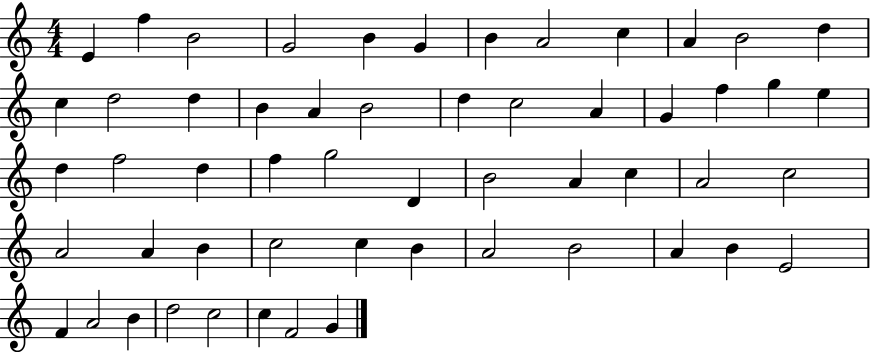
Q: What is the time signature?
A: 4/4